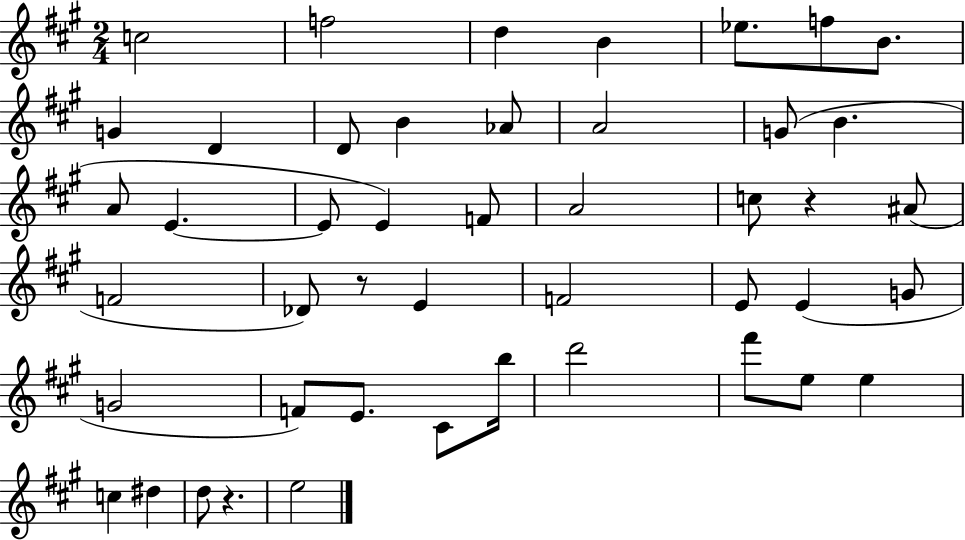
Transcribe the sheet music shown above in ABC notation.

X:1
T:
M:2/4
L:1/8
K:A
=c4 | =f4 | d2 B2 | _e3/2 =f B3/2 |
=G2 D2 | D B2 _A | A4 | (=G B3 |
A E3- | E E2) =F | A4 | =c z2 (^A |
=F4 | _D) z E2 | =F4 | E (E2 =G |
=G4 | =F) E3/2 C b/2 | d'4 | f' e e2 |
=c2 ^d2 | d z3 | e4 |]